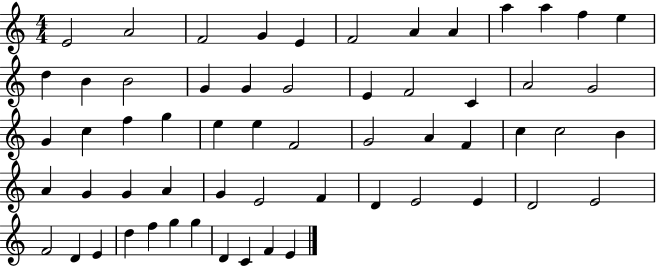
E4/h A4/h F4/h G4/q E4/q F4/h A4/q A4/q A5/q A5/q F5/q E5/q D5/q B4/q B4/h G4/q G4/q G4/h E4/q F4/h C4/q A4/h G4/h G4/q C5/q F5/q G5/q E5/q E5/q F4/h G4/h A4/q F4/q C5/q C5/h B4/q A4/q G4/q G4/q A4/q G4/q E4/h F4/q D4/q E4/h E4/q D4/h E4/h F4/h D4/q E4/q D5/q F5/q G5/q G5/q D4/q C4/q F4/q E4/q